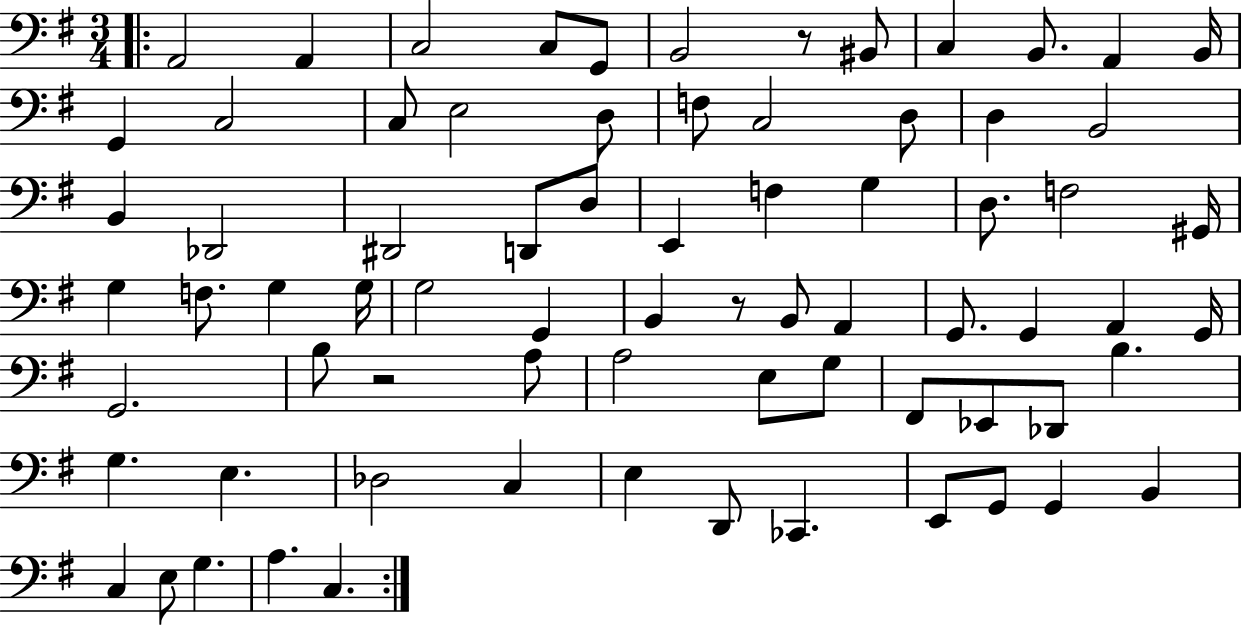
A2/h A2/q C3/h C3/e G2/e B2/h R/e B#2/e C3/q B2/e. A2/q B2/s G2/q C3/h C3/e E3/h D3/e F3/e C3/h D3/e D3/q B2/h B2/q Db2/h D#2/h D2/e D3/e E2/q F3/q G3/q D3/e. F3/h G#2/s G3/q F3/e. G3/q G3/s G3/h G2/q B2/q R/e B2/e A2/q G2/e. G2/q A2/q G2/s G2/h. B3/e R/h A3/e A3/h E3/e G3/e F#2/e Eb2/e Db2/e B3/q. G3/q. E3/q. Db3/h C3/q E3/q D2/e Cb2/q. E2/e G2/e G2/q B2/q C3/q E3/e G3/q. A3/q. C3/q.